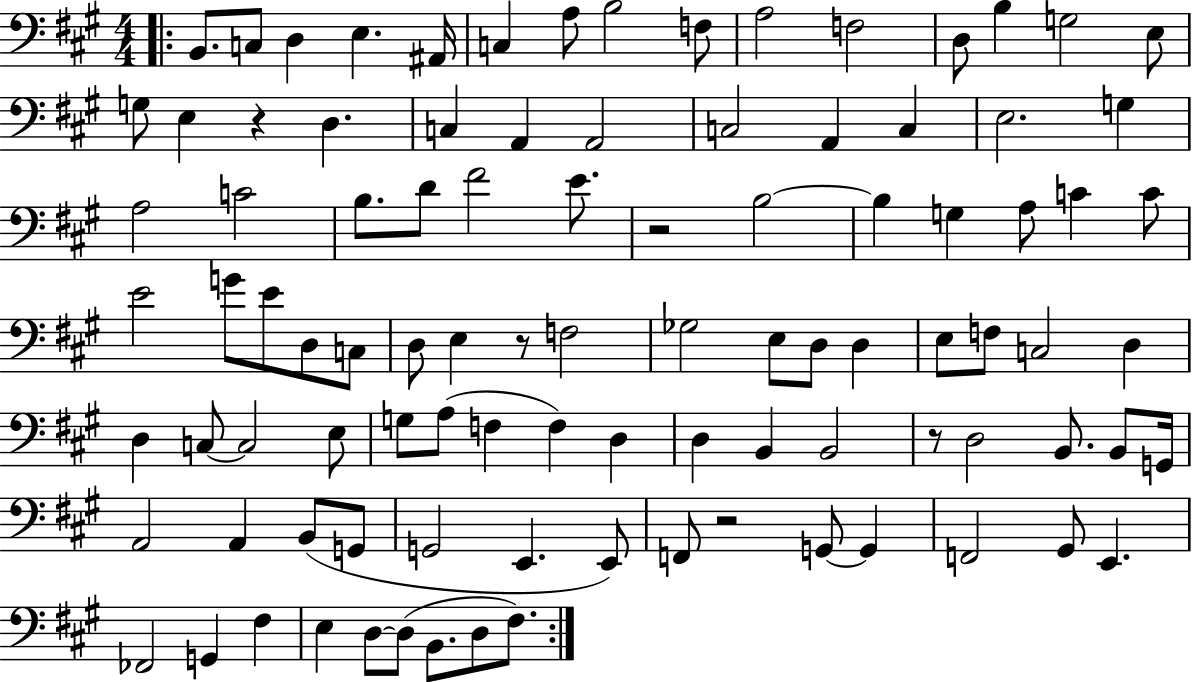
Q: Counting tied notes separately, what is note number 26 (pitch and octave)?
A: G3